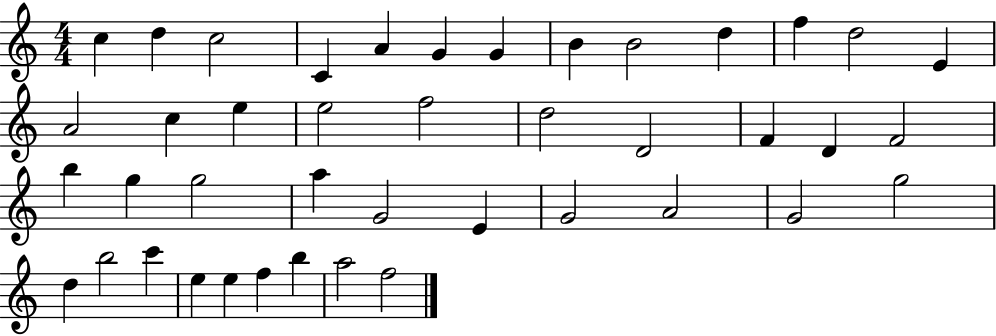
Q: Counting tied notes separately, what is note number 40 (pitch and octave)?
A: B5